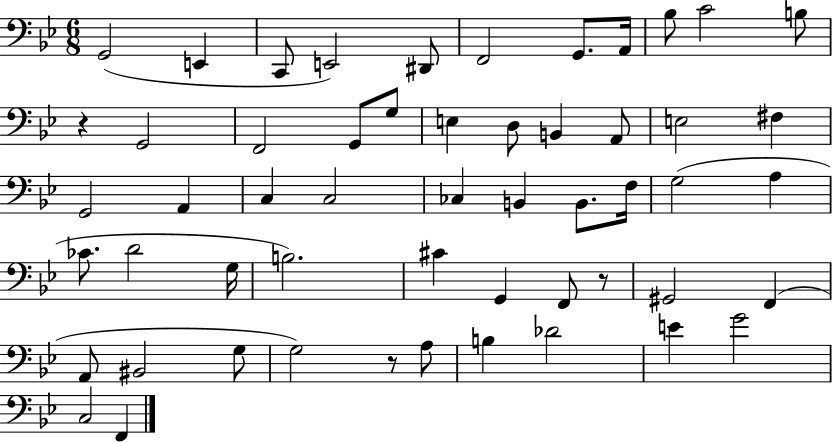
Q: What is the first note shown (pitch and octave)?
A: G2